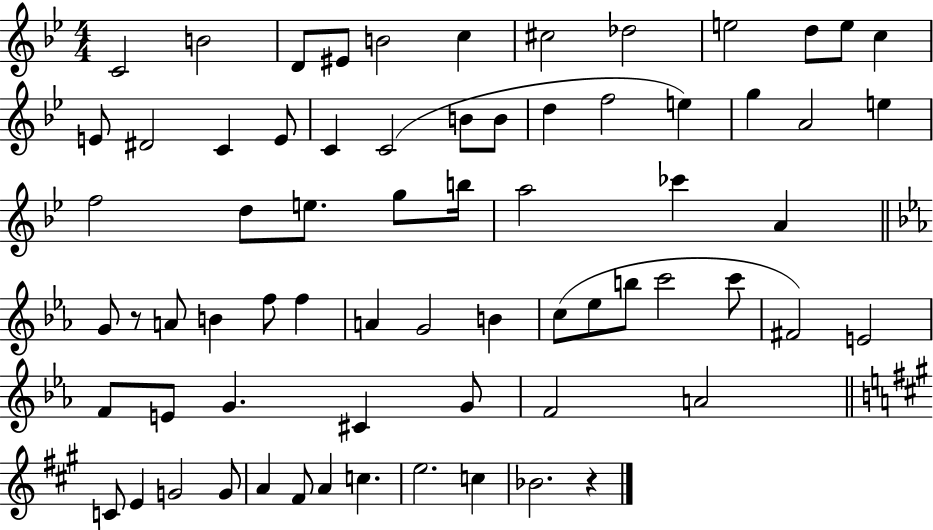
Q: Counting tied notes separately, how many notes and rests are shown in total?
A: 69